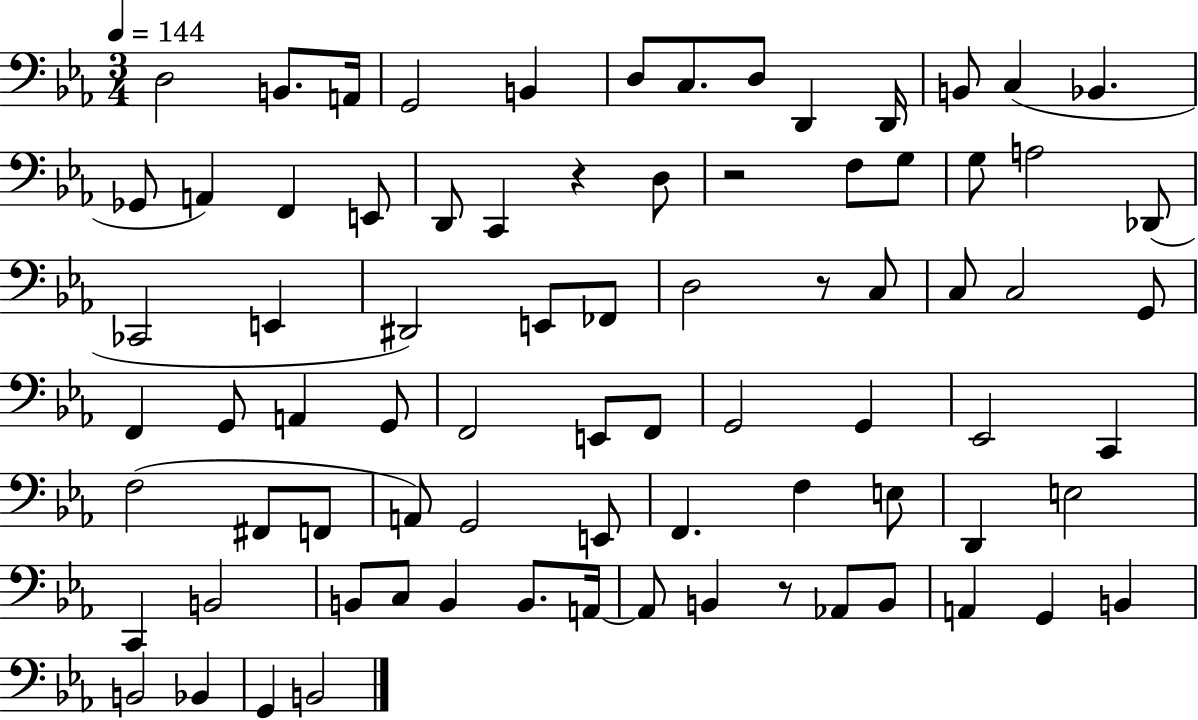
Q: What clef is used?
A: bass